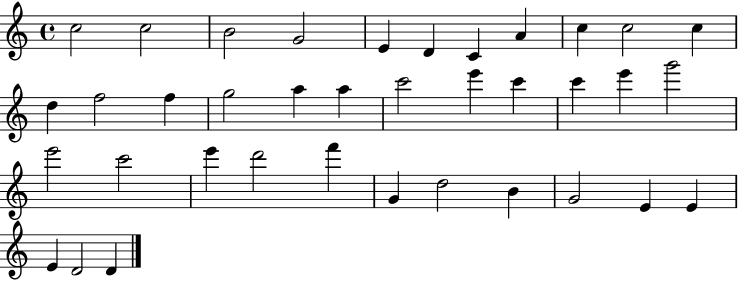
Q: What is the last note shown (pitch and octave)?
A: D4